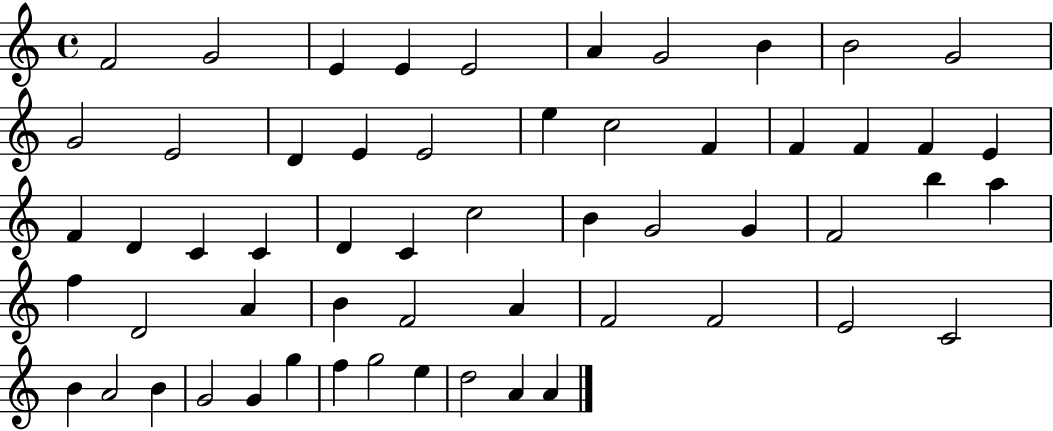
F4/h G4/h E4/q E4/q E4/h A4/q G4/h B4/q B4/h G4/h G4/h E4/h D4/q E4/q E4/h E5/q C5/h F4/q F4/q F4/q F4/q E4/q F4/q D4/q C4/q C4/q D4/q C4/q C5/h B4/q G4/h G4/q F4/h B5/q A5/q F5/q D4/h A4/q B4/q F4/h A4/q F4/h F4/h E4/h C4/h B4/q A4/h B4/q G4/h G4/q G5/q F5/q G5/h E5/q D5/h A4/q A4/q